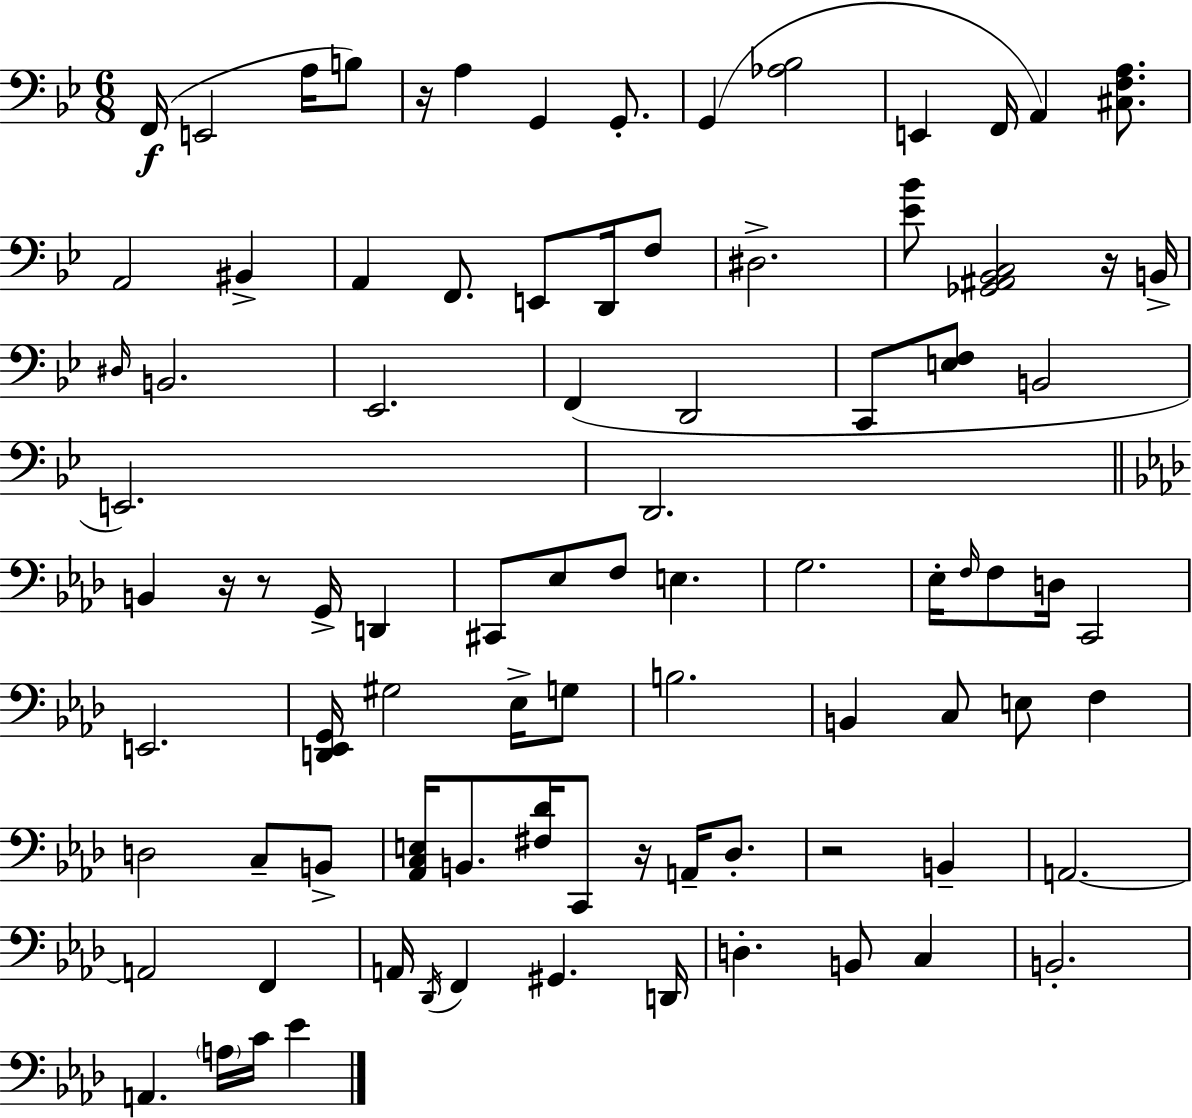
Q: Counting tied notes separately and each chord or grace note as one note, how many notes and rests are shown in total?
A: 89